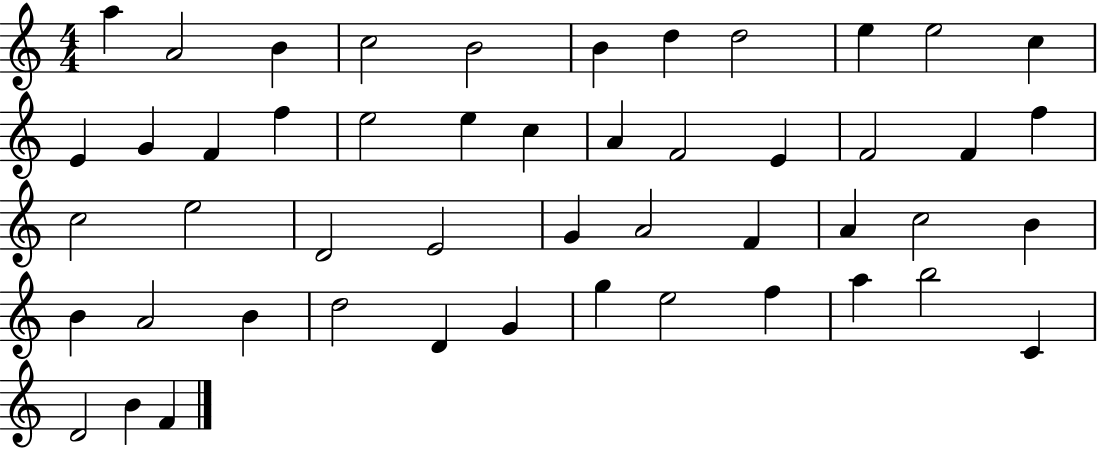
A5/q A4/h B4/q C5/h B4/h B4/q D5/q D5/h E5/q E5/h C5/q E4/q G4/q F4/q F5/q E5/h E5/q C5/q A4/q F4/h E4/q F4/h F4/q F5/q C5/h E5/h D4/h E4/h G4/q A4/h F4/q A4/q C5/h B4/q B4/q A4/h B4/q D5/h D4/q G4/q G5/q E5/h F5/q A5/q B5/h C4/q D4/h B4/q F4/q